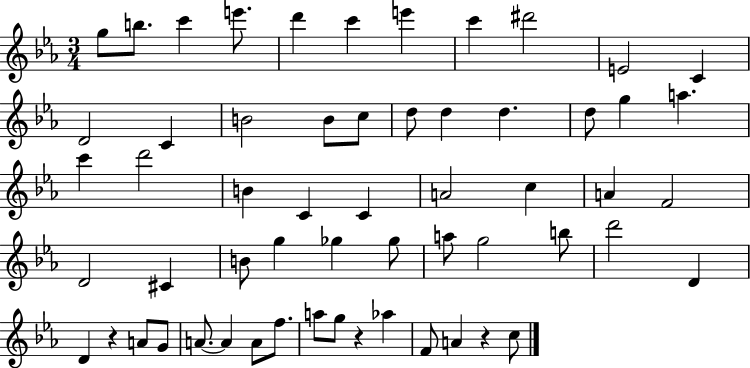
G5/e B5/e. C6/q E6/e. D6/q C6/q E6/q C6/q D#6/h E4/h C4/q D4/h C4/q B4/h B4/e C5/e D5/e D5/q D5/q. D5/e G5/q A5/q. C6/q D6/h B4/q C4/q C4/q A4/h C5/q A4/q F4/h D4/h C#4/q B4/e G5/q Gb5/q Gb5/e A5/e G5/h B5/e D6/h D4/q D4/q R/q A4/e G4/e A4/e. A4/q A4/e F5/e. A5/e G5/e R/q Ab5/q F4/e A4/q R/q C5/e